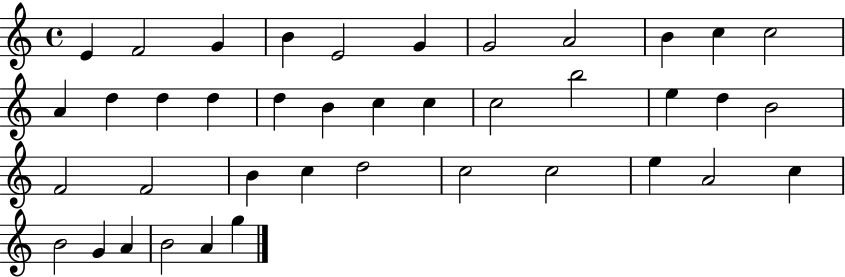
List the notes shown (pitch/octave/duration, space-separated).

E4/q F4/h G4/q B4/q E4/h G4/q G4/h A4/h B4/q C5/q C5/h A4/q D5/q D5/q D5/q D5/q B4/q C5/q C5/q C5/h B5/h E5/q D5/q B4/h F4/h F4/h B4/q C5/q D5/h C5/h C5/h E5/q A4/h C5/q B4/h G4/q A4/q B4/h A4/q G5/q